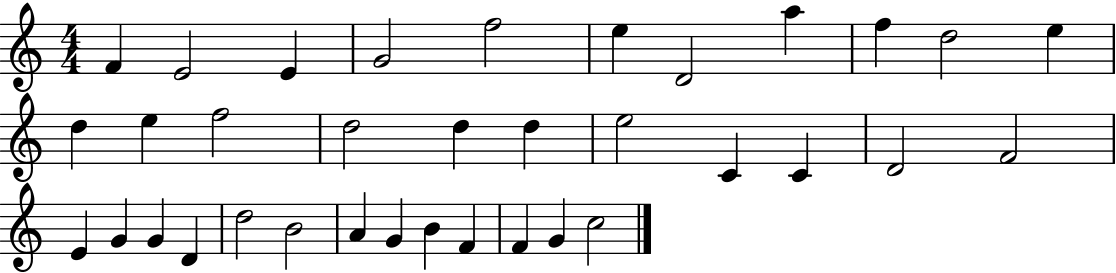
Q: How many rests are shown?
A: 0